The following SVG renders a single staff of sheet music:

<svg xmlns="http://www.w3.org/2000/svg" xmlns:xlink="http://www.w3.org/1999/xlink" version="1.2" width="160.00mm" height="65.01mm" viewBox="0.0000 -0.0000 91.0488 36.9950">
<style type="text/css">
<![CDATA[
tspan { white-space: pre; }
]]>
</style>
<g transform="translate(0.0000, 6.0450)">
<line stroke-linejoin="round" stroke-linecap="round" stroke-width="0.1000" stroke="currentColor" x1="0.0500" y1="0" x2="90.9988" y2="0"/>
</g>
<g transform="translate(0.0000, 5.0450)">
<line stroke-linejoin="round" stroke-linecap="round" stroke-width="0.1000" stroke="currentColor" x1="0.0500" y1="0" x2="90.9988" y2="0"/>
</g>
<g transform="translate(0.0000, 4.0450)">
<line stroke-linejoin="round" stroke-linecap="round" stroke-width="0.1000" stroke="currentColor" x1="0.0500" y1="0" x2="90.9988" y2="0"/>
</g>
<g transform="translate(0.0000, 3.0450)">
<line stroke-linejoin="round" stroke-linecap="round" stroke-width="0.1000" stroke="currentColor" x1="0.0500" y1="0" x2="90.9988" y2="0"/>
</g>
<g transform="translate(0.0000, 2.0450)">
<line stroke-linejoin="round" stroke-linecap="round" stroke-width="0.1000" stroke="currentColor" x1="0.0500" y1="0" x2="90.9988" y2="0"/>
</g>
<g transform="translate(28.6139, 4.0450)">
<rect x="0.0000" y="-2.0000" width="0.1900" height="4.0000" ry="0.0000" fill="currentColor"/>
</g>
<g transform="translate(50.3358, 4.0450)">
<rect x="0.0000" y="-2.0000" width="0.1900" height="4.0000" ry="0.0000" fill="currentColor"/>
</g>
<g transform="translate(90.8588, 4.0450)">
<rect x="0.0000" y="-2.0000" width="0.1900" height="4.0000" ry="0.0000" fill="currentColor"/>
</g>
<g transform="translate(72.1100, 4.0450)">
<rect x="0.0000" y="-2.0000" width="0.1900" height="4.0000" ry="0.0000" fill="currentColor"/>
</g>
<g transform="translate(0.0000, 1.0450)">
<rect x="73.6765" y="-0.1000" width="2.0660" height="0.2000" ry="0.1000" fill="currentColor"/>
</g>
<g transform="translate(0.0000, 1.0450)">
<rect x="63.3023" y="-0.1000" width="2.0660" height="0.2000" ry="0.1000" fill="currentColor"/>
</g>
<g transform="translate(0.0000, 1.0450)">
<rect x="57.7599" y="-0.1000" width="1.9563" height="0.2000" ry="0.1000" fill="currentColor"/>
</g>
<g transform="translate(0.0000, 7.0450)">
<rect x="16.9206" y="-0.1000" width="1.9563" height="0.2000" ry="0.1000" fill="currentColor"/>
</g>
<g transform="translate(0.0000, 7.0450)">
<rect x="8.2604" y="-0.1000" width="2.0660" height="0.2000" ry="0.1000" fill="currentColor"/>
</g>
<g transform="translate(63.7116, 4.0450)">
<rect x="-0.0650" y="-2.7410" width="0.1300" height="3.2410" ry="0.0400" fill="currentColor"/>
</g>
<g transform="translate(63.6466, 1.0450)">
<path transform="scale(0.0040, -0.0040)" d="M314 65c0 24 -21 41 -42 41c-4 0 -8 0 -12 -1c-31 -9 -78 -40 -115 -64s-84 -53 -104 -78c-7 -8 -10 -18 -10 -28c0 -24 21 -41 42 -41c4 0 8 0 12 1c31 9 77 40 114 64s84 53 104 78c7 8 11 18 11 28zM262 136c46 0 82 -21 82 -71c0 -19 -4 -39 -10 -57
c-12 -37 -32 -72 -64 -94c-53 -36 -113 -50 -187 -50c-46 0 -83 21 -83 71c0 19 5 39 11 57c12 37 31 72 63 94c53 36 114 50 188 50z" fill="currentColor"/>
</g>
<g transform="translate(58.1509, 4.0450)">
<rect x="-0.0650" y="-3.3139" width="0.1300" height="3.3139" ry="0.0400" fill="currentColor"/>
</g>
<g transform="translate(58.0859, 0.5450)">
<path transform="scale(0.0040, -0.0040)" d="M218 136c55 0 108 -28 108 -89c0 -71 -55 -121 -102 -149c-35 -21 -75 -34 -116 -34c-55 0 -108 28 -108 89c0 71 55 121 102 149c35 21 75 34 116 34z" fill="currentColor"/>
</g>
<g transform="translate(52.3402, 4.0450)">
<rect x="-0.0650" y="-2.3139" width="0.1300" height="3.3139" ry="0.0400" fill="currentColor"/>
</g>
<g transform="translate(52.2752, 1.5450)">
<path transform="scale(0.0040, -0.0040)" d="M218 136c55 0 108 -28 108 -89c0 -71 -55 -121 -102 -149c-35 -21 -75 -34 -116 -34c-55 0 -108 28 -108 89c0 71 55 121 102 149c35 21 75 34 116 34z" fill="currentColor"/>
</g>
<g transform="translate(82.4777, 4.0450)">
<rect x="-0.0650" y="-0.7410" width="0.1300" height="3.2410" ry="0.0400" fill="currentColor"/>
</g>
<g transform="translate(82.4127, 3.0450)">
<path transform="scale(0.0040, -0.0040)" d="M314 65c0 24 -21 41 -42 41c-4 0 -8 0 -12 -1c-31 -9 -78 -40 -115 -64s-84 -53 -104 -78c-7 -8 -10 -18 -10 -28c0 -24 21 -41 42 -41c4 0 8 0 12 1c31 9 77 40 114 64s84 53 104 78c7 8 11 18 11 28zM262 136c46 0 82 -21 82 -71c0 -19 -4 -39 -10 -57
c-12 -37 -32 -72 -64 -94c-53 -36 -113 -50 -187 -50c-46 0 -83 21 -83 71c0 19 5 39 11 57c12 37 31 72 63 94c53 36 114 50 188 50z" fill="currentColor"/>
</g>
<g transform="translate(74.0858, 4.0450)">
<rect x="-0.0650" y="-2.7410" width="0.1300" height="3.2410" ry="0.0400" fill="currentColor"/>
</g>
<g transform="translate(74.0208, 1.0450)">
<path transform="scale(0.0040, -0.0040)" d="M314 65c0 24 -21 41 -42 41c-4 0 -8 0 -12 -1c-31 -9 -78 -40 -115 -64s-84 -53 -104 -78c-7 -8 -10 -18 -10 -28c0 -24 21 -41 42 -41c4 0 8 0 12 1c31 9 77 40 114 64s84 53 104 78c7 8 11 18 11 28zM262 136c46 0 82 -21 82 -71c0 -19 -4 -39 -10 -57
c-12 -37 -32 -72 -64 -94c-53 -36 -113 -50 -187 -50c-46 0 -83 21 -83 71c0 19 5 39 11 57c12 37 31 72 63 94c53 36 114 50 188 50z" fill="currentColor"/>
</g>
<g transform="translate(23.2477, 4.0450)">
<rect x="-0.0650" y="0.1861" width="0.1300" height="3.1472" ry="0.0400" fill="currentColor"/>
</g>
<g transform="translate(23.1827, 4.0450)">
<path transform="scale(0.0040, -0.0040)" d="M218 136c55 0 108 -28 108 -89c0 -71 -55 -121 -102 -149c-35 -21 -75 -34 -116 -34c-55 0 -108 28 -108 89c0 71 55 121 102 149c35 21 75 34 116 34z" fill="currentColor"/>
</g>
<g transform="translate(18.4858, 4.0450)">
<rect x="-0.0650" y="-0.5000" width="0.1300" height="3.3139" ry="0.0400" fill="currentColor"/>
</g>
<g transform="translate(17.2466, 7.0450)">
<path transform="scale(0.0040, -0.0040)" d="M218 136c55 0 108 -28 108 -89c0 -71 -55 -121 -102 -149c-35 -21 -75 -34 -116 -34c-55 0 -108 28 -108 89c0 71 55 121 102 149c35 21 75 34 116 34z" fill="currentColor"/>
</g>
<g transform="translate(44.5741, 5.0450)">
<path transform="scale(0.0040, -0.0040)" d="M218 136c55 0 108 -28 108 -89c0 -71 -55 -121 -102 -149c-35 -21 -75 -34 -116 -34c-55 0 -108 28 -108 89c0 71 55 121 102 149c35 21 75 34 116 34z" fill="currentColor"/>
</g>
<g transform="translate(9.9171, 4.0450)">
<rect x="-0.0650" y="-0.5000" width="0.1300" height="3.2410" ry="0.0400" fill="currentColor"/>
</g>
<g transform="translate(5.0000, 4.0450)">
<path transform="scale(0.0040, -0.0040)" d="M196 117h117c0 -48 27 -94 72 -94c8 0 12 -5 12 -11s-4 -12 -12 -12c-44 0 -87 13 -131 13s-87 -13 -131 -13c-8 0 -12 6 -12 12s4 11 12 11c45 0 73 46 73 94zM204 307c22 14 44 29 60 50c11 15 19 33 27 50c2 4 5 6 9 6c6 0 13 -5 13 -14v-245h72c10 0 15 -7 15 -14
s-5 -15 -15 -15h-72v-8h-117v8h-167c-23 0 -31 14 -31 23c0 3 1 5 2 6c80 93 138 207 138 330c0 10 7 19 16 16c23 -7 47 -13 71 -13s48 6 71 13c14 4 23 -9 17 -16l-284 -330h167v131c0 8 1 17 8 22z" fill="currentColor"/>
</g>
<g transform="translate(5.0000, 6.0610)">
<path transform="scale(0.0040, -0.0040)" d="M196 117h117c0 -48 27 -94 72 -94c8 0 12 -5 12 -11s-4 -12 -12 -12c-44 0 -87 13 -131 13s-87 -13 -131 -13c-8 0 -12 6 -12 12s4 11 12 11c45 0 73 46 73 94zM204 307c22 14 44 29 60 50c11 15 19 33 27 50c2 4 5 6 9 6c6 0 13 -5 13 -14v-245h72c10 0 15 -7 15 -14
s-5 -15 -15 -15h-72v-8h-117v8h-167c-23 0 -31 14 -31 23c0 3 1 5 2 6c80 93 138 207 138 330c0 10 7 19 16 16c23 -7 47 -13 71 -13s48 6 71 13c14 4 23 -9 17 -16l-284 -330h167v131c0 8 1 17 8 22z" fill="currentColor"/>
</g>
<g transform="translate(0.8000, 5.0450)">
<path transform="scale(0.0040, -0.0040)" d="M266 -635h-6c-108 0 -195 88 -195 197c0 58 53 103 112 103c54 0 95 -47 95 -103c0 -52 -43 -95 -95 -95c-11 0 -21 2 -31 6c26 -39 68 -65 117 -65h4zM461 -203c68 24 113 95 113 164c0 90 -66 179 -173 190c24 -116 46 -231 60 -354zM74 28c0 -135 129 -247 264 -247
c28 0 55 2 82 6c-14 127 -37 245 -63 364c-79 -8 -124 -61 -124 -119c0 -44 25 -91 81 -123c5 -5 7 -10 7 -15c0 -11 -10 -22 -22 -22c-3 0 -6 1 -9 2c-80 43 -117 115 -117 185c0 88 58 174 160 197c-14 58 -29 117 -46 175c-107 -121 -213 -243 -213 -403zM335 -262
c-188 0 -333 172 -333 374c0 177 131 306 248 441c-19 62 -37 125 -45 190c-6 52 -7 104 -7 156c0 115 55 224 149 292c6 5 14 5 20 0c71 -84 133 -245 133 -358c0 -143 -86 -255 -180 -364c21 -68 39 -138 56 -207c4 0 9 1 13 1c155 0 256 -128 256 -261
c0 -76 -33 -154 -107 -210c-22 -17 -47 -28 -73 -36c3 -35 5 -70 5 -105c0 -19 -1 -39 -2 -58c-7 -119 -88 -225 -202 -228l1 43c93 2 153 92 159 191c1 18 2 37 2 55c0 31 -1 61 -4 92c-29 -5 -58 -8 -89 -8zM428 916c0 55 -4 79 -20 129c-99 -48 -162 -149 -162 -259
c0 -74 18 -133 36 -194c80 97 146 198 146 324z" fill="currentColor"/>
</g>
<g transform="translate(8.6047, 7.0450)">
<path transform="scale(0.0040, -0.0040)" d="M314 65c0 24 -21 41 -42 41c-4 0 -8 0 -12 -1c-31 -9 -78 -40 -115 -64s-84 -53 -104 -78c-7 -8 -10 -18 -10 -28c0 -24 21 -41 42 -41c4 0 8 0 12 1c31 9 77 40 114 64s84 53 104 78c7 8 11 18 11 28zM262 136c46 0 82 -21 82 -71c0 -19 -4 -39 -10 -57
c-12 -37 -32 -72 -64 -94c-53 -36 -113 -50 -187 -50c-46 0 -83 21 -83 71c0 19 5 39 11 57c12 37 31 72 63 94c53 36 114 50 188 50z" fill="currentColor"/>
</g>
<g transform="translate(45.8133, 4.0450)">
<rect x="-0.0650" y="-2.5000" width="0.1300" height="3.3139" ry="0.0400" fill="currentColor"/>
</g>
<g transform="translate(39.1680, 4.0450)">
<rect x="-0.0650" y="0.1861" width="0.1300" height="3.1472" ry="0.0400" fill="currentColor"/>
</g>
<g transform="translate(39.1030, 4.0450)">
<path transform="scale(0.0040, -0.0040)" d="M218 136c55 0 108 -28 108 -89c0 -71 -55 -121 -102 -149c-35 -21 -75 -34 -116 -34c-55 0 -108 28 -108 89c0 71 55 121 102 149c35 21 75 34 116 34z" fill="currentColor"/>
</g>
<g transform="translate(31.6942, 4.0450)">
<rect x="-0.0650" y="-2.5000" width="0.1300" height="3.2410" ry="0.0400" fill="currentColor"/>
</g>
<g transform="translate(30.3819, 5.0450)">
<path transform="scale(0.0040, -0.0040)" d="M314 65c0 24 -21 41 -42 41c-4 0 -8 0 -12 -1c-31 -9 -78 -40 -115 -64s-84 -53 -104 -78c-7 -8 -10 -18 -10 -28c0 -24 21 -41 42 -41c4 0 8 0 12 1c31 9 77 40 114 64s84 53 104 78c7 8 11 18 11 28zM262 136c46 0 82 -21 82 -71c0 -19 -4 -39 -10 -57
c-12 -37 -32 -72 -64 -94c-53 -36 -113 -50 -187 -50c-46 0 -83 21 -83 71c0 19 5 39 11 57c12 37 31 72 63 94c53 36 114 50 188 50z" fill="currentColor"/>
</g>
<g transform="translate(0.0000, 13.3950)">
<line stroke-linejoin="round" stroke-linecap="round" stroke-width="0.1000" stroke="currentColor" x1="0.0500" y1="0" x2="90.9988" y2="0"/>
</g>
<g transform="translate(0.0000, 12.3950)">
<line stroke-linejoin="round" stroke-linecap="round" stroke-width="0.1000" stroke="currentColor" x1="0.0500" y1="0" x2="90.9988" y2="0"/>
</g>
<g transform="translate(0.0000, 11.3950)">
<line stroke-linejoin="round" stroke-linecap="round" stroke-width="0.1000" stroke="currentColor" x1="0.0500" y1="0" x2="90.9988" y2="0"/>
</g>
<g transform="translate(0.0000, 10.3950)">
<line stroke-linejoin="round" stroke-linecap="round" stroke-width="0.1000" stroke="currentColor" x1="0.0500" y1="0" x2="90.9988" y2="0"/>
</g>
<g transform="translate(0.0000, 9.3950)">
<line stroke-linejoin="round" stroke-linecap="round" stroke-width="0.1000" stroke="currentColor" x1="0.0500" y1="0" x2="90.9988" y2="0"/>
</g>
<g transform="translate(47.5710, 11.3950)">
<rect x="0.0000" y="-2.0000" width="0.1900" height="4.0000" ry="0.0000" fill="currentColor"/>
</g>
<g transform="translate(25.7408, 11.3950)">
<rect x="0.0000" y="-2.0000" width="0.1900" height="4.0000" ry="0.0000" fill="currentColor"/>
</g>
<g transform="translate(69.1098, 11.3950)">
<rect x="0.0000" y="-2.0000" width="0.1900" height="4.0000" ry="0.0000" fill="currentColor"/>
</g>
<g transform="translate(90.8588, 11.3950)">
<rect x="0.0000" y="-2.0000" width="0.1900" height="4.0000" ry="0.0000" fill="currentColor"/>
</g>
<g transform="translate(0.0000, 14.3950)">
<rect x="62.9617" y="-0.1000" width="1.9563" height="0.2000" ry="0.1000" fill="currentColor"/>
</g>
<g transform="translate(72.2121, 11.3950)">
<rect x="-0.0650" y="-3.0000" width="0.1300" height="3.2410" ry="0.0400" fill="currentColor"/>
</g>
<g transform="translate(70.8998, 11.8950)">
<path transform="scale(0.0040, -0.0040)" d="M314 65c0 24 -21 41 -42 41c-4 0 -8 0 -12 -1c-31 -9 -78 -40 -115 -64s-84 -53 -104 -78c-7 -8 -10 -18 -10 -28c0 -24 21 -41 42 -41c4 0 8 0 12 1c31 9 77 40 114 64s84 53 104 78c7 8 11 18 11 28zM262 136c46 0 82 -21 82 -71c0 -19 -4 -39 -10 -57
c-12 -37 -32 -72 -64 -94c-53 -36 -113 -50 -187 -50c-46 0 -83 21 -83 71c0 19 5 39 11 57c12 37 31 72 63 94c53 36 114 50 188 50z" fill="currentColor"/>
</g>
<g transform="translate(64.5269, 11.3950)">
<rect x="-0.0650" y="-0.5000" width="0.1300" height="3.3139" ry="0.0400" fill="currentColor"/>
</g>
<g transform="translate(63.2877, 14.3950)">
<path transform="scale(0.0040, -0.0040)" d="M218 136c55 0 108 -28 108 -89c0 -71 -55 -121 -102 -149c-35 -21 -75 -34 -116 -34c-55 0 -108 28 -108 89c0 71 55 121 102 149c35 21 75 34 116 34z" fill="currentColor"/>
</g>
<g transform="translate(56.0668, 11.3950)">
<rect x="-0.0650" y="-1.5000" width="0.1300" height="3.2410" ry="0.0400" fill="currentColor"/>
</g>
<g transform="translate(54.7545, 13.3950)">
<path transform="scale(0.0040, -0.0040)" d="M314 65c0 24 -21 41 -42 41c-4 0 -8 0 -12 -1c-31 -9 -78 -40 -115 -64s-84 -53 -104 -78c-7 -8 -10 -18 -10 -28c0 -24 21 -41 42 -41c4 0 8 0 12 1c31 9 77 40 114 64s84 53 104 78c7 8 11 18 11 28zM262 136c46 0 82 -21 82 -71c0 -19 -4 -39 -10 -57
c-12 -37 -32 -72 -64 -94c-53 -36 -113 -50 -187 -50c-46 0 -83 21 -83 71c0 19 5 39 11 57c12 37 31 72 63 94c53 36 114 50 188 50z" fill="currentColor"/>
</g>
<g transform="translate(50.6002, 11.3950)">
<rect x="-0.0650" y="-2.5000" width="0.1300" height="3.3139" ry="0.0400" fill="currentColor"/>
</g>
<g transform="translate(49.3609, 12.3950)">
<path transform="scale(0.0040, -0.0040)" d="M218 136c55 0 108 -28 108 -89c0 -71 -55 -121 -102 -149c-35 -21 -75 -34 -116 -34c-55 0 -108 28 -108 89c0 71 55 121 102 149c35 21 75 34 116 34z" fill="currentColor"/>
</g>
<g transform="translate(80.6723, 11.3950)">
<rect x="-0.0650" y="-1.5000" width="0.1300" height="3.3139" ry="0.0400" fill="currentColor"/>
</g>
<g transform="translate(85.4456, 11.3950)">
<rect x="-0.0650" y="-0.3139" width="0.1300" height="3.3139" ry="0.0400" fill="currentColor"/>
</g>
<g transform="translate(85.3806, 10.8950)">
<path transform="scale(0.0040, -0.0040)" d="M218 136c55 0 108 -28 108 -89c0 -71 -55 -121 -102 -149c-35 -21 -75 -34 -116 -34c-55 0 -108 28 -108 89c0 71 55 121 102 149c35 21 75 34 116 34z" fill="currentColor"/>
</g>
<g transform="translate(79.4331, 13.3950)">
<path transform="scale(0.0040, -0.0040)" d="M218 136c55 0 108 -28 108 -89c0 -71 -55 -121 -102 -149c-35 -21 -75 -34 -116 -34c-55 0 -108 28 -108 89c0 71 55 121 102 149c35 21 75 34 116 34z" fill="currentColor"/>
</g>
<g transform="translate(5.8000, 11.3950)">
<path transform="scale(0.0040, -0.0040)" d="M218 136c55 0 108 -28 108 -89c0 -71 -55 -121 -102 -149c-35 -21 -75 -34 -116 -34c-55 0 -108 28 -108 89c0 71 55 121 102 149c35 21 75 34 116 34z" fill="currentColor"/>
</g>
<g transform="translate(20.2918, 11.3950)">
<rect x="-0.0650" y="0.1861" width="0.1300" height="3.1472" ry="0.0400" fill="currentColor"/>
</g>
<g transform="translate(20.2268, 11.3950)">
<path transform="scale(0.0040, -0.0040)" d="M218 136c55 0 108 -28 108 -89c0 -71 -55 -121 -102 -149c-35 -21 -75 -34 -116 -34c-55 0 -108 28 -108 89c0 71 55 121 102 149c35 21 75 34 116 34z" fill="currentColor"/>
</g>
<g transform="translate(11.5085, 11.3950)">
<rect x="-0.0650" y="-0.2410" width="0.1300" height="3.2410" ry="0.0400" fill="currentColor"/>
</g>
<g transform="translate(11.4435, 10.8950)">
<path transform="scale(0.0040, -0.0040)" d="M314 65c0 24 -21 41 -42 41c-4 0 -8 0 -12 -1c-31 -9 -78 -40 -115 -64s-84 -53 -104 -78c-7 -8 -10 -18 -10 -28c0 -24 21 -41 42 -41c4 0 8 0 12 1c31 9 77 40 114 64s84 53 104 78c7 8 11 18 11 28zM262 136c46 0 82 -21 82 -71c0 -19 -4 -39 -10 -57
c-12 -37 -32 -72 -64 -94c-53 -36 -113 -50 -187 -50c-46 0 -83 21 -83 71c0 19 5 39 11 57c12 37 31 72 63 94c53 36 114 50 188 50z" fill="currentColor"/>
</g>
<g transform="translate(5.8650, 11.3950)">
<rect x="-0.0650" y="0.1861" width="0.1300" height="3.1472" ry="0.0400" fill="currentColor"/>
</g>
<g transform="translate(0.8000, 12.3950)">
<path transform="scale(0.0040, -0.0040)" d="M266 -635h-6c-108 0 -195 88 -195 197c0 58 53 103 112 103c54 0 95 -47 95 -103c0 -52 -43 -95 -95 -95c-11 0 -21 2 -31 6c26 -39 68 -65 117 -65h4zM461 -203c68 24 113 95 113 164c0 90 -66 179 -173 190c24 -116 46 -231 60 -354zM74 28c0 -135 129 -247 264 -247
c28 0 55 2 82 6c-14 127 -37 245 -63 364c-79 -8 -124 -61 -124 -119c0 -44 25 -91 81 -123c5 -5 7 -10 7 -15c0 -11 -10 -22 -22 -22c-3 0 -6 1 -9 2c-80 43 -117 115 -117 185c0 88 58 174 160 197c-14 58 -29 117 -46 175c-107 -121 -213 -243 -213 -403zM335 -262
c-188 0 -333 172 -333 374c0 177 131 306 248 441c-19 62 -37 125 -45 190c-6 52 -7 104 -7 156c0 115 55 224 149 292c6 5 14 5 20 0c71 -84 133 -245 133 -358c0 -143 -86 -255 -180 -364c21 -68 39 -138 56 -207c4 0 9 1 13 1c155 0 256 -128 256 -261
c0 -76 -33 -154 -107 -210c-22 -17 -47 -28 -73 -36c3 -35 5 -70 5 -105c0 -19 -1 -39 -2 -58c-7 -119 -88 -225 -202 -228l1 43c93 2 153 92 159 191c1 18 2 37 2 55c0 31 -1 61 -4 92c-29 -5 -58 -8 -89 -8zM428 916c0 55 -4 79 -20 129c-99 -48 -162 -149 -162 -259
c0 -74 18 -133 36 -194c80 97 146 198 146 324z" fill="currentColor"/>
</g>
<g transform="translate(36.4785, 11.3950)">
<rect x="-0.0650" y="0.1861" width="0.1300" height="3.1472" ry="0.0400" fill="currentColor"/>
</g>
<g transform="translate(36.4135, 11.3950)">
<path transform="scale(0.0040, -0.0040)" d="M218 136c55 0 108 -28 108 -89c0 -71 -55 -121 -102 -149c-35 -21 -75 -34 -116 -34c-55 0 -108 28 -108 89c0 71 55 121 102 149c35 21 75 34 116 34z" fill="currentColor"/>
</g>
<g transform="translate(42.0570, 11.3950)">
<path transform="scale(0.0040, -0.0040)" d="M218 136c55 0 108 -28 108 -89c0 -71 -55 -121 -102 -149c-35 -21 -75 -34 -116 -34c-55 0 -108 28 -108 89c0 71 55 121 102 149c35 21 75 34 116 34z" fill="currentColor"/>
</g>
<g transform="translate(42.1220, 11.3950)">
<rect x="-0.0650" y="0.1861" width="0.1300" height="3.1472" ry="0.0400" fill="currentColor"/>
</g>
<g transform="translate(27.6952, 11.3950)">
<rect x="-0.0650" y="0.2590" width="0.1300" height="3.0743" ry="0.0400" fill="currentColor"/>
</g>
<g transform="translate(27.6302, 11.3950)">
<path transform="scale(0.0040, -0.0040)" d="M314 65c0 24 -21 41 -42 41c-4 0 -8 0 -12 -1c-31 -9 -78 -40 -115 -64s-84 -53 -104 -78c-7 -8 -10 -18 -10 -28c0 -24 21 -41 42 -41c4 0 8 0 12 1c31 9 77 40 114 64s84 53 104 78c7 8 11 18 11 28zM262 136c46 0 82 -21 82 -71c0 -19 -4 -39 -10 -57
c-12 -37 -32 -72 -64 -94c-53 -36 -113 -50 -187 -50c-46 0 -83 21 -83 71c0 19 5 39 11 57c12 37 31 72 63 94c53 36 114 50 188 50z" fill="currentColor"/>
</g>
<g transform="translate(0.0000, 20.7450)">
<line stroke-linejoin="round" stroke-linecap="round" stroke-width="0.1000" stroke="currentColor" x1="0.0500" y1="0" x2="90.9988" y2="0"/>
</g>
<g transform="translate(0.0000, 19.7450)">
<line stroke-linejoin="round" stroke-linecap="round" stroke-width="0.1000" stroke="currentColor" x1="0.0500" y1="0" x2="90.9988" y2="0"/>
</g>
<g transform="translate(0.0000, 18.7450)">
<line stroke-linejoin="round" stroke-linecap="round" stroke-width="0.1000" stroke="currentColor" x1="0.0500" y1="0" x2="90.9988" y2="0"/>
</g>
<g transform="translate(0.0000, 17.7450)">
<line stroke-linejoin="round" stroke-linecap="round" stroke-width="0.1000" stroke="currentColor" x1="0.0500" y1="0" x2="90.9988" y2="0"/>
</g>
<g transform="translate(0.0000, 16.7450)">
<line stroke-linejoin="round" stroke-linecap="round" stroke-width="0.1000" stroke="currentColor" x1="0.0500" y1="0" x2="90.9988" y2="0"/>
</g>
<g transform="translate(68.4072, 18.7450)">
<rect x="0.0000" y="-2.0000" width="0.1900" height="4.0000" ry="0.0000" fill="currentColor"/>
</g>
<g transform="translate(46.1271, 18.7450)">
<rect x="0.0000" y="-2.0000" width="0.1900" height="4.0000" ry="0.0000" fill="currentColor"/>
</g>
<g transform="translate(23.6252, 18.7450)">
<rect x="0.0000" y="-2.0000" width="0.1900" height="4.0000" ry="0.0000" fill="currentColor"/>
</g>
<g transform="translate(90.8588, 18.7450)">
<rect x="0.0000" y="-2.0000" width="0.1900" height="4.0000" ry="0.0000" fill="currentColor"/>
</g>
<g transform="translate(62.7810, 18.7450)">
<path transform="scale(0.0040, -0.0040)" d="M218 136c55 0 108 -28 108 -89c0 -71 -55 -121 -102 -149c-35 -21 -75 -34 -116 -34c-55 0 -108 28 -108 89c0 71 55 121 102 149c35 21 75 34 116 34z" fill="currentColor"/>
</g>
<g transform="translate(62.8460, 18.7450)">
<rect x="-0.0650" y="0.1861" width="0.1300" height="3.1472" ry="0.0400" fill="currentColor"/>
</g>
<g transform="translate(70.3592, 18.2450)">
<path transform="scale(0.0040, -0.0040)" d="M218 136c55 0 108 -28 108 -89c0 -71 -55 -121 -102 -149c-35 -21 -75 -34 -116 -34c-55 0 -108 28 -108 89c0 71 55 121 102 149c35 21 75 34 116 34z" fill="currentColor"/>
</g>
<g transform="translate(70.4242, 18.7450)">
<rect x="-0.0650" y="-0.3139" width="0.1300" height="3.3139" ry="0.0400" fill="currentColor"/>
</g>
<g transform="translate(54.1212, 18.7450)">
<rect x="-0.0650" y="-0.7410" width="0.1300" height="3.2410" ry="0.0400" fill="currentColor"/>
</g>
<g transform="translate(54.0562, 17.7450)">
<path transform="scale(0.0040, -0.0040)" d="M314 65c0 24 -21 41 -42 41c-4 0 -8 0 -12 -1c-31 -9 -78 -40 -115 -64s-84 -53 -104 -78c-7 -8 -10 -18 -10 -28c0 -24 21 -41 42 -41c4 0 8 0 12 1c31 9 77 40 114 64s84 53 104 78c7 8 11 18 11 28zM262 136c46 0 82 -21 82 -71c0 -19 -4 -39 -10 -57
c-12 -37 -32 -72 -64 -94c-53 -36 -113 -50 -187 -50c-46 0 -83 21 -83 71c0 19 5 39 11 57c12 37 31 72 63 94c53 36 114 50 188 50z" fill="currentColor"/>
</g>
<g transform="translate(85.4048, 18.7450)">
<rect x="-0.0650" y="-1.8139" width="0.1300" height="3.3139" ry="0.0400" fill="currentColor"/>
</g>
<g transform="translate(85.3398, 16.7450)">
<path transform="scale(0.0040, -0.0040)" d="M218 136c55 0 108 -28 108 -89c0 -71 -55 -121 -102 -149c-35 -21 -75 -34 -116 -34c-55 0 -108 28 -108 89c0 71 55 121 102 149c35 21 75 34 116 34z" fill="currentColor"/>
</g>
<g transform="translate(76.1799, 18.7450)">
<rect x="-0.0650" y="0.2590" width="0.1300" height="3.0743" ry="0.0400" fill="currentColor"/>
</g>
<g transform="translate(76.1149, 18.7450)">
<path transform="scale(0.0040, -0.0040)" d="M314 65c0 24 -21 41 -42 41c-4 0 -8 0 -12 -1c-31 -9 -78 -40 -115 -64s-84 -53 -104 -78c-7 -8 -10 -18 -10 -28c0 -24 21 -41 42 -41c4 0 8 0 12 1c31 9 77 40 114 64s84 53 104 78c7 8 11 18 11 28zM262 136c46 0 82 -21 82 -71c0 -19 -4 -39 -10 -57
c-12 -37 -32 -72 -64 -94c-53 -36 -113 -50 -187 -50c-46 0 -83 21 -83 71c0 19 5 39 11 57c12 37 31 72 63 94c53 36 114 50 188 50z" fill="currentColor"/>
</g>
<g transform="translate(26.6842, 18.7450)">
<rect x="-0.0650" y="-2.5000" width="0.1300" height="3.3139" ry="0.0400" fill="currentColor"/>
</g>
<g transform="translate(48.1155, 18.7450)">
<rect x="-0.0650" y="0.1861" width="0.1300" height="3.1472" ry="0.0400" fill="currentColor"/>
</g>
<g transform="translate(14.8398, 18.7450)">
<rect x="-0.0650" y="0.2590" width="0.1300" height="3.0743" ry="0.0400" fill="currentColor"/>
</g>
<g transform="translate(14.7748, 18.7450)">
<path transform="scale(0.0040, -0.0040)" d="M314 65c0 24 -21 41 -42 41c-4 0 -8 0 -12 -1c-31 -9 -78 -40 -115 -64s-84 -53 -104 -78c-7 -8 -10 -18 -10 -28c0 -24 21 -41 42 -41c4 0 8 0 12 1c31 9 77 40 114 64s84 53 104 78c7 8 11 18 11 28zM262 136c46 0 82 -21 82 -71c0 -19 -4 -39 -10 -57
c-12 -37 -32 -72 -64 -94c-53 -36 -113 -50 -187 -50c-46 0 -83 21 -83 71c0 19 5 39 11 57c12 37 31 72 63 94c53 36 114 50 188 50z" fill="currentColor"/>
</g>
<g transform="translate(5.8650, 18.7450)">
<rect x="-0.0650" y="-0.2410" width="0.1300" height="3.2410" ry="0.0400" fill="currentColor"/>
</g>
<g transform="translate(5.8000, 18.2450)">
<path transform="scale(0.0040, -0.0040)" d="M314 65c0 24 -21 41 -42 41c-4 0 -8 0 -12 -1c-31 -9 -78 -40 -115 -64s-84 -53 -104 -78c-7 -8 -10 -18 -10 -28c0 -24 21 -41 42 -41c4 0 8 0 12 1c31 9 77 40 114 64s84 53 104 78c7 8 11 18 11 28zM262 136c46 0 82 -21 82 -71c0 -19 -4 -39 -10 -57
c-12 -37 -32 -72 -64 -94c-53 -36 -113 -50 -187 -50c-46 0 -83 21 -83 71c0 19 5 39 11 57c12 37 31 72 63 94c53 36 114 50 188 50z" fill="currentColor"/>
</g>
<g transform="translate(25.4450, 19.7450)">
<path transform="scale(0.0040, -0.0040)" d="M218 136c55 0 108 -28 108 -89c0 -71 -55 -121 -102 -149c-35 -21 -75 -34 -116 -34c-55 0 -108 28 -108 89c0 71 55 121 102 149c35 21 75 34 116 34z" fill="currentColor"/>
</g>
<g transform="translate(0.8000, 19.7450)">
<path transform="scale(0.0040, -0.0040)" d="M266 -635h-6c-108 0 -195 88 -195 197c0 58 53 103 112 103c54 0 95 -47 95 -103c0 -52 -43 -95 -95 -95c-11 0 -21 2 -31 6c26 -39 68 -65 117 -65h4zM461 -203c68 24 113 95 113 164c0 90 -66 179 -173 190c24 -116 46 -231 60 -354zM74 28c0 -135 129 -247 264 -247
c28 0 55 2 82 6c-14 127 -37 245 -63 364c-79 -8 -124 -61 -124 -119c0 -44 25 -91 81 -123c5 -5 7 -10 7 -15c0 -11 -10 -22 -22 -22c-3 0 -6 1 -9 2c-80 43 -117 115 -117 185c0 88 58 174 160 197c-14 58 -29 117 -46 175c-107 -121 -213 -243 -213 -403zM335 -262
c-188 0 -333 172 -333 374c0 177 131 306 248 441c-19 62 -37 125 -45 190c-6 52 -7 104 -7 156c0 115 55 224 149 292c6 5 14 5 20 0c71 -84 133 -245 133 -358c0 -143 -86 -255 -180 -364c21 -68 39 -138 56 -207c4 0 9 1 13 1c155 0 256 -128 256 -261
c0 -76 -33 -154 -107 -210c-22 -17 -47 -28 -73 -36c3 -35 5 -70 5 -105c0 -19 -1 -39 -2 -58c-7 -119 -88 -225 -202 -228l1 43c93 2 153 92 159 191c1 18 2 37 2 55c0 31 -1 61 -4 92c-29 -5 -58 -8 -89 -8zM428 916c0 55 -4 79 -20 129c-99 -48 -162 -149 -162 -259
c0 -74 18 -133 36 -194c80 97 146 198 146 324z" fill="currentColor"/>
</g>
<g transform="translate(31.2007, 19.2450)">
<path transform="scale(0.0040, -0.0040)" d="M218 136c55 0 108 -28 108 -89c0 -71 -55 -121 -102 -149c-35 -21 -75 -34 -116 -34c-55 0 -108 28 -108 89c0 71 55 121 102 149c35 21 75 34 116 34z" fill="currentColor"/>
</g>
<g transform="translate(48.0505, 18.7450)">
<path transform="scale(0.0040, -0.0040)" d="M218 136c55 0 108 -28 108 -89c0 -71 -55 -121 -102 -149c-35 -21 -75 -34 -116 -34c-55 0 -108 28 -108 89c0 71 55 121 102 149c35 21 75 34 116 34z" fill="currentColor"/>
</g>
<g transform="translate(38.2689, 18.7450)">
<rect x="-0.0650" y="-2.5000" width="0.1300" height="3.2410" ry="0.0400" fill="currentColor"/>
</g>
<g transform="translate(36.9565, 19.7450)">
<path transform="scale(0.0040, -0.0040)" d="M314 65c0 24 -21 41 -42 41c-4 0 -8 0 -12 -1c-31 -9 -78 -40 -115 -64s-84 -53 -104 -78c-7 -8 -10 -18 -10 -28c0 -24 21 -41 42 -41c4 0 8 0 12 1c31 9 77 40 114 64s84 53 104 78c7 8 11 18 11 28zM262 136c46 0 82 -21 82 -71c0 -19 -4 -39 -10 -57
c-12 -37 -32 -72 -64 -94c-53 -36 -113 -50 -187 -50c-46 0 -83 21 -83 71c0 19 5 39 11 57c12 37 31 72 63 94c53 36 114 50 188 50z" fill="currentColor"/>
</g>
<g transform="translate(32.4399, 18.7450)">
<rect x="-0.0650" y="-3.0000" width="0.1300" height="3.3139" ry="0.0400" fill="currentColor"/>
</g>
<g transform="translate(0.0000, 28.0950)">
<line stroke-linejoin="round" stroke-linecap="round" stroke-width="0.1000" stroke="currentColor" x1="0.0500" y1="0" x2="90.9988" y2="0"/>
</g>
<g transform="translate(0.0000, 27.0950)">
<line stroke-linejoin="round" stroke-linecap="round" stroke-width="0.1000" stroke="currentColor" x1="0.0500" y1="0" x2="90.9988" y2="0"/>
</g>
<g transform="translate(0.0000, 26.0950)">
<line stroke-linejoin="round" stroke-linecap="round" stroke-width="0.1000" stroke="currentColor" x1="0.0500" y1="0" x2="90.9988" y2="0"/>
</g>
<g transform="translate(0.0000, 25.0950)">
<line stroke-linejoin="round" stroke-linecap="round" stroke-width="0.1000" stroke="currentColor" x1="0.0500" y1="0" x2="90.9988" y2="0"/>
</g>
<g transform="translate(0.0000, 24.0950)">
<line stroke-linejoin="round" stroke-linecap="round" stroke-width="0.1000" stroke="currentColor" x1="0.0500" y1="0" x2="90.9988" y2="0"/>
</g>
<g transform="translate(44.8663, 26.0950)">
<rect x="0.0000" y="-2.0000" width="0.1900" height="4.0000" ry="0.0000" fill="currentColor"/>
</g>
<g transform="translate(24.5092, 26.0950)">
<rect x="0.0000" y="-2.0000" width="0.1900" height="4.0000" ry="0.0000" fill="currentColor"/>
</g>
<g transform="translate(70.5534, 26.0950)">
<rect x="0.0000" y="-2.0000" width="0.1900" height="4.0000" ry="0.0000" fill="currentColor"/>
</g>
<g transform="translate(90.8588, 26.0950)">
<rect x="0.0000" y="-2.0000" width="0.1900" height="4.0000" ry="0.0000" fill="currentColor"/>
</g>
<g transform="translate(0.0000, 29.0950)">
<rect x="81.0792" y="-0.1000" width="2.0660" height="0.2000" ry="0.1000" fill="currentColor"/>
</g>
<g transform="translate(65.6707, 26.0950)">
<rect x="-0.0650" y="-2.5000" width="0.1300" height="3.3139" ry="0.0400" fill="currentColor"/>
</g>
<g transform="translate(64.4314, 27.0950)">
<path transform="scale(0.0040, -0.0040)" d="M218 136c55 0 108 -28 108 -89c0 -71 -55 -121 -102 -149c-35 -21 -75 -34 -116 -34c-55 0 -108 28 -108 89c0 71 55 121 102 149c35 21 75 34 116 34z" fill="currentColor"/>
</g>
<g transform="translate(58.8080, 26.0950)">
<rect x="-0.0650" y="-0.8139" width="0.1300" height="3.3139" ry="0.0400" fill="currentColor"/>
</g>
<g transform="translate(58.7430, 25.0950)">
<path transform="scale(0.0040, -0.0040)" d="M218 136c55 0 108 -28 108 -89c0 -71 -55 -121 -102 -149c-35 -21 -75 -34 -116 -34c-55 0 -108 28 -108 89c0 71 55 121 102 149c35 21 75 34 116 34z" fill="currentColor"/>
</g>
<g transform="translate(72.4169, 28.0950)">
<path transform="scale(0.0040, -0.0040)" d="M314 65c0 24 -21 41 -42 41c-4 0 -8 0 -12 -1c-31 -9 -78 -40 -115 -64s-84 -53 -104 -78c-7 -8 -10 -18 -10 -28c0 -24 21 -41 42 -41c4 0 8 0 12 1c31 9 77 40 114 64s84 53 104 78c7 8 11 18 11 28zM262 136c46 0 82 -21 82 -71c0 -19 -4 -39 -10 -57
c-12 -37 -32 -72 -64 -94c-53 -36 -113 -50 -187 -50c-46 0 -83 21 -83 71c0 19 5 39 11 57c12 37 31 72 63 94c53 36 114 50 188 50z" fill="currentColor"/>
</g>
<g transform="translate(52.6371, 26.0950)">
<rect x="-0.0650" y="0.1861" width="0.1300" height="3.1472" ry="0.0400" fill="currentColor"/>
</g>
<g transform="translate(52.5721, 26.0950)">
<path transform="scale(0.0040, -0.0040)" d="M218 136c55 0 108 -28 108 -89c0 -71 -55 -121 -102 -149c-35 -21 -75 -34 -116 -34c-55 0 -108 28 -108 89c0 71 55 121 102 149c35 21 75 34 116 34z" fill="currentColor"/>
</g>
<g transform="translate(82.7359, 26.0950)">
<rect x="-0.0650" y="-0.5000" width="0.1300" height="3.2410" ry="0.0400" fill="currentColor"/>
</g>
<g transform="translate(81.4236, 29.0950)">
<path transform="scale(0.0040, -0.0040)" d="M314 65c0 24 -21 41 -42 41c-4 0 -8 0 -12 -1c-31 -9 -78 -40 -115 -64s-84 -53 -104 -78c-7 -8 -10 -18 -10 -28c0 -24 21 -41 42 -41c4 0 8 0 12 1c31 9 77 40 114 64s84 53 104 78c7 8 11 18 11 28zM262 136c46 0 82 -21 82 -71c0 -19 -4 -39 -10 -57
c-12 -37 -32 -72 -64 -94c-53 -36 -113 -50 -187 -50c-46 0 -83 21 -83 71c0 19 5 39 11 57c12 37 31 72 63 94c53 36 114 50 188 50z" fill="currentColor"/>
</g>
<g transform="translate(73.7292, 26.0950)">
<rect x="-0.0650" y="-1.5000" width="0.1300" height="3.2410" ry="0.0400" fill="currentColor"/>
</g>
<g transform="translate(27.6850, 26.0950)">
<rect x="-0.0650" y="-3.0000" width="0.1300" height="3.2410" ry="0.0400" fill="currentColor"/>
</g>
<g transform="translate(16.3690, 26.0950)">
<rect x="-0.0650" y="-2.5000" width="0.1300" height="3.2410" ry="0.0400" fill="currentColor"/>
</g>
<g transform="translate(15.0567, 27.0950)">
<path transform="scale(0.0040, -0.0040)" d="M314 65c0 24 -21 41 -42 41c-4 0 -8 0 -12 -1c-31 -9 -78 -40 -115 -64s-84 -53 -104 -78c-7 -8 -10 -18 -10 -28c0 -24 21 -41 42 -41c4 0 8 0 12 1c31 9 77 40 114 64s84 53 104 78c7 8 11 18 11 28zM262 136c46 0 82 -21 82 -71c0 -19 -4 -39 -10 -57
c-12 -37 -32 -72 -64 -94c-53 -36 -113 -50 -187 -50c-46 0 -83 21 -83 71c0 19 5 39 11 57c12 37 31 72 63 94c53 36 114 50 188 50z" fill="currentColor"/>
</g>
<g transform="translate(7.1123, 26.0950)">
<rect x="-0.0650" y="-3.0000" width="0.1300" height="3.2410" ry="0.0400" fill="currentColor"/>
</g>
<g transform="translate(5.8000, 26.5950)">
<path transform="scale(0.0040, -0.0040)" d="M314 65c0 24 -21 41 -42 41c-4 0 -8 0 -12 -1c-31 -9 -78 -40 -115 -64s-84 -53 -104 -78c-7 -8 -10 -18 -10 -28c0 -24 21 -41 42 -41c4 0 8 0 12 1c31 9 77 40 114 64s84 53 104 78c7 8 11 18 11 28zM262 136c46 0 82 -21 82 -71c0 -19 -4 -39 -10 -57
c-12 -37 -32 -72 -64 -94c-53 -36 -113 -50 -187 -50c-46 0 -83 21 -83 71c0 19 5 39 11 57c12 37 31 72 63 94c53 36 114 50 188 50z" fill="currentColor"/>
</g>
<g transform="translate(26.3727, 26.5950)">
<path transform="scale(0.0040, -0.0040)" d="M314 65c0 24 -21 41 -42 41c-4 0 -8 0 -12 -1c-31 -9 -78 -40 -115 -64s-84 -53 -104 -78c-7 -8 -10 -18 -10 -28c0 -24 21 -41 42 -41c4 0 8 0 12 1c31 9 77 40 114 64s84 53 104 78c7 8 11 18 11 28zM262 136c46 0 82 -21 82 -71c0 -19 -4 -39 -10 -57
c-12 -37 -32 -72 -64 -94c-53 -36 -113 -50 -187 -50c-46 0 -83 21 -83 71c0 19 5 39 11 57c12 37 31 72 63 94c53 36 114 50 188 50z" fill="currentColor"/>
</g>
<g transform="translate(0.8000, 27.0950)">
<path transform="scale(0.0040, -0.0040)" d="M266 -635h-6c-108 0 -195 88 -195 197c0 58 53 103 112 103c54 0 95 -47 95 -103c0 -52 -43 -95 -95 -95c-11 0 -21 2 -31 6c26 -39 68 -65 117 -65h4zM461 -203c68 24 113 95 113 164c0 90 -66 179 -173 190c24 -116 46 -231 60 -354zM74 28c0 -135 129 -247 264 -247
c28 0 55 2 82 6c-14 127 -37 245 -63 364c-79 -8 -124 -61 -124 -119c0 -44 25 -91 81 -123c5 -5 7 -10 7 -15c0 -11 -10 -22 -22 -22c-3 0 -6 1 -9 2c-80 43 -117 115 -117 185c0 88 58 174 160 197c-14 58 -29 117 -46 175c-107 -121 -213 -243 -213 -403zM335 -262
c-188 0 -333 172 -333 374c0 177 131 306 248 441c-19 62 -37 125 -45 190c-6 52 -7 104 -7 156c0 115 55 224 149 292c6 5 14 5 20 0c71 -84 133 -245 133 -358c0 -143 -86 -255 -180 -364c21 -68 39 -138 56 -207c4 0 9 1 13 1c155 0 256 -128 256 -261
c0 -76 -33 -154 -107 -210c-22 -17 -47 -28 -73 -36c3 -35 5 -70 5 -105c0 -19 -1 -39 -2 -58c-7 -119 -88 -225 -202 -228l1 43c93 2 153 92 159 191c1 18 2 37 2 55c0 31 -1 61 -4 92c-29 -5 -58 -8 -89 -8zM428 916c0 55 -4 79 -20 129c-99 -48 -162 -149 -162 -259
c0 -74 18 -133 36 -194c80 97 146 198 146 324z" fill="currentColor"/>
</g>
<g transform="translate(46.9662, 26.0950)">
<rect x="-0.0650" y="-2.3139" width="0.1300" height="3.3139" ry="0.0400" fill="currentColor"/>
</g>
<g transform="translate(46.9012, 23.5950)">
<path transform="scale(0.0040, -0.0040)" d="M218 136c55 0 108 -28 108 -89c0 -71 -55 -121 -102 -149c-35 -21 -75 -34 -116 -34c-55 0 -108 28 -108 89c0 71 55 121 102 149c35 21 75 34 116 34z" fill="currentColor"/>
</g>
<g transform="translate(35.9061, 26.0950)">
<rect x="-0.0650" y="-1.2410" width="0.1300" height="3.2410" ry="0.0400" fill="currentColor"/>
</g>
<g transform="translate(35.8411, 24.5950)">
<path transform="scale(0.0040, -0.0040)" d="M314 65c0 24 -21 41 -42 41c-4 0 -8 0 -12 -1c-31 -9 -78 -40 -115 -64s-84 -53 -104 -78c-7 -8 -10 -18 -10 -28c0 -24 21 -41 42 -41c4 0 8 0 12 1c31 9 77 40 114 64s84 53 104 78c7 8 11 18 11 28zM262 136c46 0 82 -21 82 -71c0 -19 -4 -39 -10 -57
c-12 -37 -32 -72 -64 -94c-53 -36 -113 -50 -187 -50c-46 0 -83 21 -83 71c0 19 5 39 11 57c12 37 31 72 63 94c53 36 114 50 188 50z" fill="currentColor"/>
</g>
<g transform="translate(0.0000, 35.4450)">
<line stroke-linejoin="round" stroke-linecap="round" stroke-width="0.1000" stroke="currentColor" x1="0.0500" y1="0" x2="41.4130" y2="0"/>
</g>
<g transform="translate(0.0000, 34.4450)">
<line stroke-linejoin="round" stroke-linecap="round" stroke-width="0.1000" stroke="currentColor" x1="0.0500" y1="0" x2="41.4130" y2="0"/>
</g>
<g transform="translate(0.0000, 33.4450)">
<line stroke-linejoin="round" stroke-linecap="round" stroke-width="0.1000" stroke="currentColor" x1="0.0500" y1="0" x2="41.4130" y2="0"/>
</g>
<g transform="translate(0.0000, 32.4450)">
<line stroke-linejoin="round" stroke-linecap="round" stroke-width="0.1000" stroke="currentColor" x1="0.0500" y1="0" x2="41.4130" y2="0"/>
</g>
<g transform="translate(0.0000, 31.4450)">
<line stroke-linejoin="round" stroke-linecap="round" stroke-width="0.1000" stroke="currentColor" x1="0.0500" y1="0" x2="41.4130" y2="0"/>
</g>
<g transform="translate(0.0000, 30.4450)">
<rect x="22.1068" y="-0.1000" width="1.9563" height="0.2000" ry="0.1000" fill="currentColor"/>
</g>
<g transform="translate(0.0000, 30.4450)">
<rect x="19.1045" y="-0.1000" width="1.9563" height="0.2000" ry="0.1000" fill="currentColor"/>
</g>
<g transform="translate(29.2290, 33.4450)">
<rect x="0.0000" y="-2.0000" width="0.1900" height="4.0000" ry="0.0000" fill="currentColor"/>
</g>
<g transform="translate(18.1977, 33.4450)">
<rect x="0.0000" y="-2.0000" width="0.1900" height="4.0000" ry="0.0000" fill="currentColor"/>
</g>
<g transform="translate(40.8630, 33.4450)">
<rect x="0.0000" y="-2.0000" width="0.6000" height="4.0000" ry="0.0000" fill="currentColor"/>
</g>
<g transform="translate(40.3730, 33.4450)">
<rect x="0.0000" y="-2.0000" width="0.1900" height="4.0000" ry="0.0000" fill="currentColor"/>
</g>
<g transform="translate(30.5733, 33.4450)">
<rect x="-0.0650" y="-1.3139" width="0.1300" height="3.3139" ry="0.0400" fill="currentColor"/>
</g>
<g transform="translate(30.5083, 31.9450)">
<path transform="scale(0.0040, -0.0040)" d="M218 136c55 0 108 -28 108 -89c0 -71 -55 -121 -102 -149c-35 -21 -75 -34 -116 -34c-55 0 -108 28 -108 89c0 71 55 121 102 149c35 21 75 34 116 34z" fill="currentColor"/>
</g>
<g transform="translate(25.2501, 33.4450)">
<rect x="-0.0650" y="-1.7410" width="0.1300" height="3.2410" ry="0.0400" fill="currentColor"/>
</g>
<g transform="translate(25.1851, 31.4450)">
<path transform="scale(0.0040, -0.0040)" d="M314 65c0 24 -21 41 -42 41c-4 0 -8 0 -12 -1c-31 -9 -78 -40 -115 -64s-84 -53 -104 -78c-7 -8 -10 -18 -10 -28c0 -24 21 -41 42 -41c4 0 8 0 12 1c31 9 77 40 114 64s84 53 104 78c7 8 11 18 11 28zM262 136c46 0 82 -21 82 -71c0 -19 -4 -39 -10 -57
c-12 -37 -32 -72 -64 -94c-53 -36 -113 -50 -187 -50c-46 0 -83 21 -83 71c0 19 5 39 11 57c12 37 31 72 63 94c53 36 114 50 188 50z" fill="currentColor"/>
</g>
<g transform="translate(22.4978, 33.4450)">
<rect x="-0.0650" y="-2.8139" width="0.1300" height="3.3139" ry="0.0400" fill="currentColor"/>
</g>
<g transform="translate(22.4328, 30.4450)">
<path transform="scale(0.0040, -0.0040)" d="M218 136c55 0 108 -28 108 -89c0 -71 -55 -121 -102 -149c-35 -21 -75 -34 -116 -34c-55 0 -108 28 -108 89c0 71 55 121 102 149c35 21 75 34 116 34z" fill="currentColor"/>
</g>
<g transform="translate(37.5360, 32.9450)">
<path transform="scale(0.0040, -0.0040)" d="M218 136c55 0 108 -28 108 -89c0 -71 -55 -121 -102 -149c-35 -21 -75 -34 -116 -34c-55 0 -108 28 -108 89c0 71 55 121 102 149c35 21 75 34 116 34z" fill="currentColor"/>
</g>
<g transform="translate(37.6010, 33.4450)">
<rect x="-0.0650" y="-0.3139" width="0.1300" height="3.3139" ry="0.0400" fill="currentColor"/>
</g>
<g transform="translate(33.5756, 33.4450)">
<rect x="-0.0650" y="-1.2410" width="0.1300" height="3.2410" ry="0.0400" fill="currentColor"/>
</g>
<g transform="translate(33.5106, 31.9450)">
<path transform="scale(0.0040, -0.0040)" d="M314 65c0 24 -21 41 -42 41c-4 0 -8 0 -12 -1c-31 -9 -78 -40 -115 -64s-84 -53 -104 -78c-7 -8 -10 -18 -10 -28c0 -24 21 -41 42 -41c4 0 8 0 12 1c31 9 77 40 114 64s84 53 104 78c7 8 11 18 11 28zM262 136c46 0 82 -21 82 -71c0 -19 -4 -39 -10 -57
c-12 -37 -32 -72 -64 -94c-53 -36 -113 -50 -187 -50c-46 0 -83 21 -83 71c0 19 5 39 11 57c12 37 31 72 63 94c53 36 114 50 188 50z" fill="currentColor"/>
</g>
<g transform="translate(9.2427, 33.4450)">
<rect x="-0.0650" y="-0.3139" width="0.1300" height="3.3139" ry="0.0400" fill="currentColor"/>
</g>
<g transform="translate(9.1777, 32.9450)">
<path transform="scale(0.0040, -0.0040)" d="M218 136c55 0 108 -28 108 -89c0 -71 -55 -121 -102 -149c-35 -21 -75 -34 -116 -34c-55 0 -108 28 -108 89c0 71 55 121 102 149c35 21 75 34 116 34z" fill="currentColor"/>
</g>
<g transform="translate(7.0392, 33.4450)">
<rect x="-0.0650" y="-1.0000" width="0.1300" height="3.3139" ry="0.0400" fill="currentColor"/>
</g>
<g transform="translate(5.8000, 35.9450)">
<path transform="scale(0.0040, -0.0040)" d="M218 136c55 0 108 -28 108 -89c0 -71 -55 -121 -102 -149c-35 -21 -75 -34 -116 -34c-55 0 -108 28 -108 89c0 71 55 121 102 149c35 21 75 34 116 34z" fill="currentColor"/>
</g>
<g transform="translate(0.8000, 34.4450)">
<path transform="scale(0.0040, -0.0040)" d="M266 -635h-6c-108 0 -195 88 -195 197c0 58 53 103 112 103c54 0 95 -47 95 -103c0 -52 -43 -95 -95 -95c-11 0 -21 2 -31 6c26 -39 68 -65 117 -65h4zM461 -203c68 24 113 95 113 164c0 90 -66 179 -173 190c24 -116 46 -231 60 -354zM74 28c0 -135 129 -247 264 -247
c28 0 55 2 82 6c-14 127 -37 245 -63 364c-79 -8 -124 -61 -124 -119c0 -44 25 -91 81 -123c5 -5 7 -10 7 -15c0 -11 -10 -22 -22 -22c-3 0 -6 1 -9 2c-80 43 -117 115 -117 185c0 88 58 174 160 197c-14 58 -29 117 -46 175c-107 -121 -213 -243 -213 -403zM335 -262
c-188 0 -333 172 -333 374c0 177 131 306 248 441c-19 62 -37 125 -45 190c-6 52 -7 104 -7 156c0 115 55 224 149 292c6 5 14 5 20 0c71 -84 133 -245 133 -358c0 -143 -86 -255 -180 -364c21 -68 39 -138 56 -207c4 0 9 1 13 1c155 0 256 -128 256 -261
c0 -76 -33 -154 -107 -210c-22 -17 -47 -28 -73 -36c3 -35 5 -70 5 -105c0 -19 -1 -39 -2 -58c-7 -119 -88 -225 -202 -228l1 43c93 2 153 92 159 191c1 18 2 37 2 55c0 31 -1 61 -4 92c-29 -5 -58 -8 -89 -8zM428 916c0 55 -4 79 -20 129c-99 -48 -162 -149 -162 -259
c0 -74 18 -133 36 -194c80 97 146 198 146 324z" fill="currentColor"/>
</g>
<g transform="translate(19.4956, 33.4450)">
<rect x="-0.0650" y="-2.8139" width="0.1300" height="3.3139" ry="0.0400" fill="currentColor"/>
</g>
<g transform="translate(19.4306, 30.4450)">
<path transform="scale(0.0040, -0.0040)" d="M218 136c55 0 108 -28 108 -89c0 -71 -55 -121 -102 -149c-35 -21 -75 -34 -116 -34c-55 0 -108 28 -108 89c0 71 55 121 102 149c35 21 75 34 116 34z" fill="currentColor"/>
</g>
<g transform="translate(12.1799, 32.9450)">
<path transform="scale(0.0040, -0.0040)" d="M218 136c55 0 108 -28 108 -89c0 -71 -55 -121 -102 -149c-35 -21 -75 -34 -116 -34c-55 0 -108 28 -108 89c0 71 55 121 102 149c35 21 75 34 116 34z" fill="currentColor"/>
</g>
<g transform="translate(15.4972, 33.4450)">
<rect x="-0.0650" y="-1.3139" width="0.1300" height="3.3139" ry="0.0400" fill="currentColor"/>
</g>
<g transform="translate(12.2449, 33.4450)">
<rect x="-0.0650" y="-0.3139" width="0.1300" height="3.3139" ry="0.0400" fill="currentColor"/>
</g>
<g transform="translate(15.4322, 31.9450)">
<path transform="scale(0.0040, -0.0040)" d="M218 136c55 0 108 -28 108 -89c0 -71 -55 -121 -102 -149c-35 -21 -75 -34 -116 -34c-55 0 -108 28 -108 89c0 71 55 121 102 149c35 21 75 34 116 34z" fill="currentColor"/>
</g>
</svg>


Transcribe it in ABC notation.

X:1
T:
M:4/4
L:1/8
K:C
C4 C2 B2 | G4 B2 G2 | g2 b2 a4 | a4 d4 |
B2 c4 B2 | B4 B2 B2 | G2 E4 C2 | A4 E2 c2 |
c4 B4 | G2 A2 G4 | B2 d4 B2 | c2 B4 f2 |
A4 G4 | A4 e4 | g2 B2 d2 G2 | E4 C4 |
D2 c2 c2 e2 | a2 a2 f4 | e2 e4 c2 |]